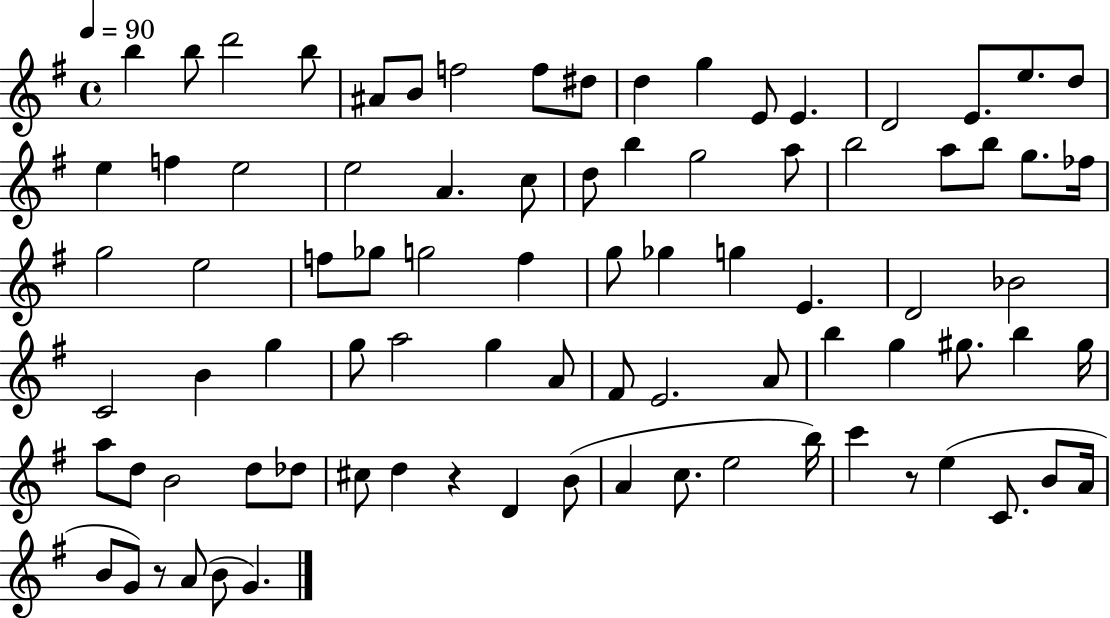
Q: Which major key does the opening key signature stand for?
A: G major